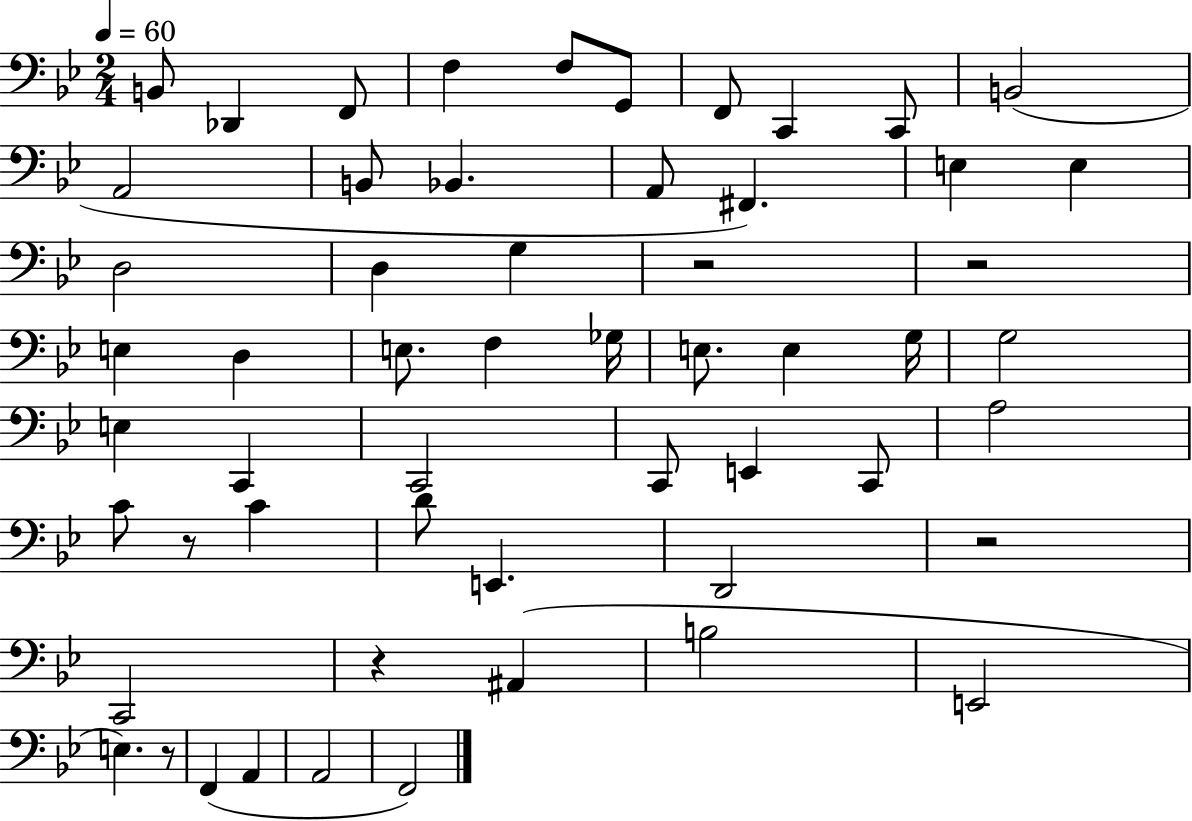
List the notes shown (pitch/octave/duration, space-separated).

B2/e Db2/q F2/e F3/q F3/e G2/e F2/e C2/q C2/e B2/h A2/h B2/e Bb2/q. A2/e F#2/q. E3/q E3/q D3/h D3/q G3/q R/h R/h E3/q D3/q E3/e. F3/q Gb3/s E3/e. E3/q G3/s G3/h E3/q C2/q C2/h C2/e E2/q C2/e A3/h C4/e R/e C4/q D4/e E2/q. D2/h R/h C2/h R/q A#2/q B3/h E2/h E3/q. R/e F2/q A2/q A2/h F2/h